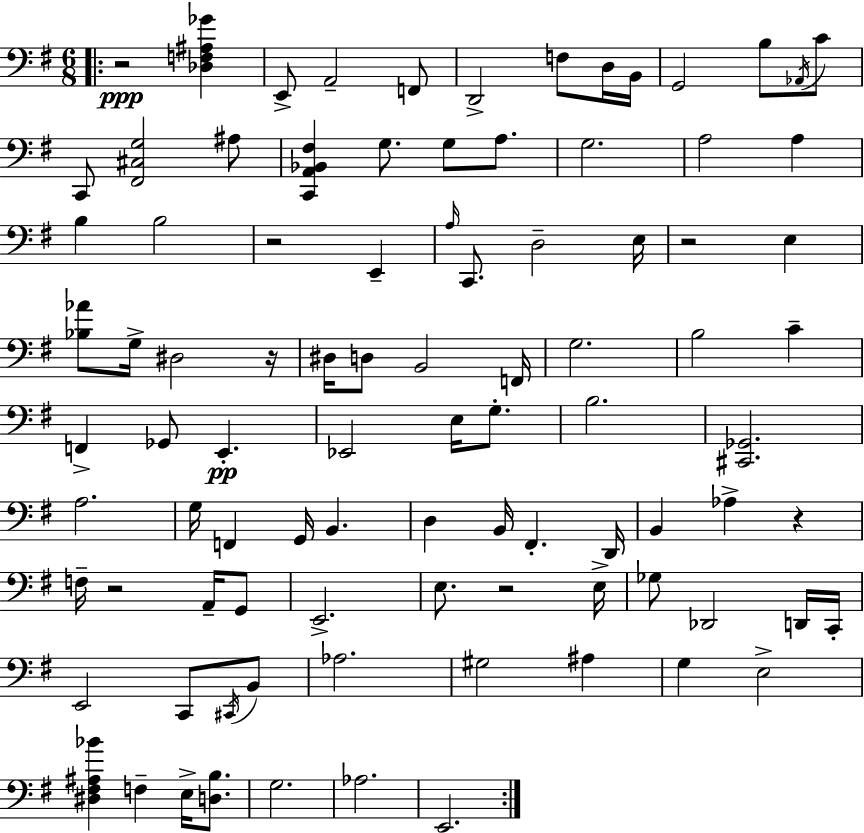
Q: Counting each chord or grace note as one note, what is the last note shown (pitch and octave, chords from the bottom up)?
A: E2